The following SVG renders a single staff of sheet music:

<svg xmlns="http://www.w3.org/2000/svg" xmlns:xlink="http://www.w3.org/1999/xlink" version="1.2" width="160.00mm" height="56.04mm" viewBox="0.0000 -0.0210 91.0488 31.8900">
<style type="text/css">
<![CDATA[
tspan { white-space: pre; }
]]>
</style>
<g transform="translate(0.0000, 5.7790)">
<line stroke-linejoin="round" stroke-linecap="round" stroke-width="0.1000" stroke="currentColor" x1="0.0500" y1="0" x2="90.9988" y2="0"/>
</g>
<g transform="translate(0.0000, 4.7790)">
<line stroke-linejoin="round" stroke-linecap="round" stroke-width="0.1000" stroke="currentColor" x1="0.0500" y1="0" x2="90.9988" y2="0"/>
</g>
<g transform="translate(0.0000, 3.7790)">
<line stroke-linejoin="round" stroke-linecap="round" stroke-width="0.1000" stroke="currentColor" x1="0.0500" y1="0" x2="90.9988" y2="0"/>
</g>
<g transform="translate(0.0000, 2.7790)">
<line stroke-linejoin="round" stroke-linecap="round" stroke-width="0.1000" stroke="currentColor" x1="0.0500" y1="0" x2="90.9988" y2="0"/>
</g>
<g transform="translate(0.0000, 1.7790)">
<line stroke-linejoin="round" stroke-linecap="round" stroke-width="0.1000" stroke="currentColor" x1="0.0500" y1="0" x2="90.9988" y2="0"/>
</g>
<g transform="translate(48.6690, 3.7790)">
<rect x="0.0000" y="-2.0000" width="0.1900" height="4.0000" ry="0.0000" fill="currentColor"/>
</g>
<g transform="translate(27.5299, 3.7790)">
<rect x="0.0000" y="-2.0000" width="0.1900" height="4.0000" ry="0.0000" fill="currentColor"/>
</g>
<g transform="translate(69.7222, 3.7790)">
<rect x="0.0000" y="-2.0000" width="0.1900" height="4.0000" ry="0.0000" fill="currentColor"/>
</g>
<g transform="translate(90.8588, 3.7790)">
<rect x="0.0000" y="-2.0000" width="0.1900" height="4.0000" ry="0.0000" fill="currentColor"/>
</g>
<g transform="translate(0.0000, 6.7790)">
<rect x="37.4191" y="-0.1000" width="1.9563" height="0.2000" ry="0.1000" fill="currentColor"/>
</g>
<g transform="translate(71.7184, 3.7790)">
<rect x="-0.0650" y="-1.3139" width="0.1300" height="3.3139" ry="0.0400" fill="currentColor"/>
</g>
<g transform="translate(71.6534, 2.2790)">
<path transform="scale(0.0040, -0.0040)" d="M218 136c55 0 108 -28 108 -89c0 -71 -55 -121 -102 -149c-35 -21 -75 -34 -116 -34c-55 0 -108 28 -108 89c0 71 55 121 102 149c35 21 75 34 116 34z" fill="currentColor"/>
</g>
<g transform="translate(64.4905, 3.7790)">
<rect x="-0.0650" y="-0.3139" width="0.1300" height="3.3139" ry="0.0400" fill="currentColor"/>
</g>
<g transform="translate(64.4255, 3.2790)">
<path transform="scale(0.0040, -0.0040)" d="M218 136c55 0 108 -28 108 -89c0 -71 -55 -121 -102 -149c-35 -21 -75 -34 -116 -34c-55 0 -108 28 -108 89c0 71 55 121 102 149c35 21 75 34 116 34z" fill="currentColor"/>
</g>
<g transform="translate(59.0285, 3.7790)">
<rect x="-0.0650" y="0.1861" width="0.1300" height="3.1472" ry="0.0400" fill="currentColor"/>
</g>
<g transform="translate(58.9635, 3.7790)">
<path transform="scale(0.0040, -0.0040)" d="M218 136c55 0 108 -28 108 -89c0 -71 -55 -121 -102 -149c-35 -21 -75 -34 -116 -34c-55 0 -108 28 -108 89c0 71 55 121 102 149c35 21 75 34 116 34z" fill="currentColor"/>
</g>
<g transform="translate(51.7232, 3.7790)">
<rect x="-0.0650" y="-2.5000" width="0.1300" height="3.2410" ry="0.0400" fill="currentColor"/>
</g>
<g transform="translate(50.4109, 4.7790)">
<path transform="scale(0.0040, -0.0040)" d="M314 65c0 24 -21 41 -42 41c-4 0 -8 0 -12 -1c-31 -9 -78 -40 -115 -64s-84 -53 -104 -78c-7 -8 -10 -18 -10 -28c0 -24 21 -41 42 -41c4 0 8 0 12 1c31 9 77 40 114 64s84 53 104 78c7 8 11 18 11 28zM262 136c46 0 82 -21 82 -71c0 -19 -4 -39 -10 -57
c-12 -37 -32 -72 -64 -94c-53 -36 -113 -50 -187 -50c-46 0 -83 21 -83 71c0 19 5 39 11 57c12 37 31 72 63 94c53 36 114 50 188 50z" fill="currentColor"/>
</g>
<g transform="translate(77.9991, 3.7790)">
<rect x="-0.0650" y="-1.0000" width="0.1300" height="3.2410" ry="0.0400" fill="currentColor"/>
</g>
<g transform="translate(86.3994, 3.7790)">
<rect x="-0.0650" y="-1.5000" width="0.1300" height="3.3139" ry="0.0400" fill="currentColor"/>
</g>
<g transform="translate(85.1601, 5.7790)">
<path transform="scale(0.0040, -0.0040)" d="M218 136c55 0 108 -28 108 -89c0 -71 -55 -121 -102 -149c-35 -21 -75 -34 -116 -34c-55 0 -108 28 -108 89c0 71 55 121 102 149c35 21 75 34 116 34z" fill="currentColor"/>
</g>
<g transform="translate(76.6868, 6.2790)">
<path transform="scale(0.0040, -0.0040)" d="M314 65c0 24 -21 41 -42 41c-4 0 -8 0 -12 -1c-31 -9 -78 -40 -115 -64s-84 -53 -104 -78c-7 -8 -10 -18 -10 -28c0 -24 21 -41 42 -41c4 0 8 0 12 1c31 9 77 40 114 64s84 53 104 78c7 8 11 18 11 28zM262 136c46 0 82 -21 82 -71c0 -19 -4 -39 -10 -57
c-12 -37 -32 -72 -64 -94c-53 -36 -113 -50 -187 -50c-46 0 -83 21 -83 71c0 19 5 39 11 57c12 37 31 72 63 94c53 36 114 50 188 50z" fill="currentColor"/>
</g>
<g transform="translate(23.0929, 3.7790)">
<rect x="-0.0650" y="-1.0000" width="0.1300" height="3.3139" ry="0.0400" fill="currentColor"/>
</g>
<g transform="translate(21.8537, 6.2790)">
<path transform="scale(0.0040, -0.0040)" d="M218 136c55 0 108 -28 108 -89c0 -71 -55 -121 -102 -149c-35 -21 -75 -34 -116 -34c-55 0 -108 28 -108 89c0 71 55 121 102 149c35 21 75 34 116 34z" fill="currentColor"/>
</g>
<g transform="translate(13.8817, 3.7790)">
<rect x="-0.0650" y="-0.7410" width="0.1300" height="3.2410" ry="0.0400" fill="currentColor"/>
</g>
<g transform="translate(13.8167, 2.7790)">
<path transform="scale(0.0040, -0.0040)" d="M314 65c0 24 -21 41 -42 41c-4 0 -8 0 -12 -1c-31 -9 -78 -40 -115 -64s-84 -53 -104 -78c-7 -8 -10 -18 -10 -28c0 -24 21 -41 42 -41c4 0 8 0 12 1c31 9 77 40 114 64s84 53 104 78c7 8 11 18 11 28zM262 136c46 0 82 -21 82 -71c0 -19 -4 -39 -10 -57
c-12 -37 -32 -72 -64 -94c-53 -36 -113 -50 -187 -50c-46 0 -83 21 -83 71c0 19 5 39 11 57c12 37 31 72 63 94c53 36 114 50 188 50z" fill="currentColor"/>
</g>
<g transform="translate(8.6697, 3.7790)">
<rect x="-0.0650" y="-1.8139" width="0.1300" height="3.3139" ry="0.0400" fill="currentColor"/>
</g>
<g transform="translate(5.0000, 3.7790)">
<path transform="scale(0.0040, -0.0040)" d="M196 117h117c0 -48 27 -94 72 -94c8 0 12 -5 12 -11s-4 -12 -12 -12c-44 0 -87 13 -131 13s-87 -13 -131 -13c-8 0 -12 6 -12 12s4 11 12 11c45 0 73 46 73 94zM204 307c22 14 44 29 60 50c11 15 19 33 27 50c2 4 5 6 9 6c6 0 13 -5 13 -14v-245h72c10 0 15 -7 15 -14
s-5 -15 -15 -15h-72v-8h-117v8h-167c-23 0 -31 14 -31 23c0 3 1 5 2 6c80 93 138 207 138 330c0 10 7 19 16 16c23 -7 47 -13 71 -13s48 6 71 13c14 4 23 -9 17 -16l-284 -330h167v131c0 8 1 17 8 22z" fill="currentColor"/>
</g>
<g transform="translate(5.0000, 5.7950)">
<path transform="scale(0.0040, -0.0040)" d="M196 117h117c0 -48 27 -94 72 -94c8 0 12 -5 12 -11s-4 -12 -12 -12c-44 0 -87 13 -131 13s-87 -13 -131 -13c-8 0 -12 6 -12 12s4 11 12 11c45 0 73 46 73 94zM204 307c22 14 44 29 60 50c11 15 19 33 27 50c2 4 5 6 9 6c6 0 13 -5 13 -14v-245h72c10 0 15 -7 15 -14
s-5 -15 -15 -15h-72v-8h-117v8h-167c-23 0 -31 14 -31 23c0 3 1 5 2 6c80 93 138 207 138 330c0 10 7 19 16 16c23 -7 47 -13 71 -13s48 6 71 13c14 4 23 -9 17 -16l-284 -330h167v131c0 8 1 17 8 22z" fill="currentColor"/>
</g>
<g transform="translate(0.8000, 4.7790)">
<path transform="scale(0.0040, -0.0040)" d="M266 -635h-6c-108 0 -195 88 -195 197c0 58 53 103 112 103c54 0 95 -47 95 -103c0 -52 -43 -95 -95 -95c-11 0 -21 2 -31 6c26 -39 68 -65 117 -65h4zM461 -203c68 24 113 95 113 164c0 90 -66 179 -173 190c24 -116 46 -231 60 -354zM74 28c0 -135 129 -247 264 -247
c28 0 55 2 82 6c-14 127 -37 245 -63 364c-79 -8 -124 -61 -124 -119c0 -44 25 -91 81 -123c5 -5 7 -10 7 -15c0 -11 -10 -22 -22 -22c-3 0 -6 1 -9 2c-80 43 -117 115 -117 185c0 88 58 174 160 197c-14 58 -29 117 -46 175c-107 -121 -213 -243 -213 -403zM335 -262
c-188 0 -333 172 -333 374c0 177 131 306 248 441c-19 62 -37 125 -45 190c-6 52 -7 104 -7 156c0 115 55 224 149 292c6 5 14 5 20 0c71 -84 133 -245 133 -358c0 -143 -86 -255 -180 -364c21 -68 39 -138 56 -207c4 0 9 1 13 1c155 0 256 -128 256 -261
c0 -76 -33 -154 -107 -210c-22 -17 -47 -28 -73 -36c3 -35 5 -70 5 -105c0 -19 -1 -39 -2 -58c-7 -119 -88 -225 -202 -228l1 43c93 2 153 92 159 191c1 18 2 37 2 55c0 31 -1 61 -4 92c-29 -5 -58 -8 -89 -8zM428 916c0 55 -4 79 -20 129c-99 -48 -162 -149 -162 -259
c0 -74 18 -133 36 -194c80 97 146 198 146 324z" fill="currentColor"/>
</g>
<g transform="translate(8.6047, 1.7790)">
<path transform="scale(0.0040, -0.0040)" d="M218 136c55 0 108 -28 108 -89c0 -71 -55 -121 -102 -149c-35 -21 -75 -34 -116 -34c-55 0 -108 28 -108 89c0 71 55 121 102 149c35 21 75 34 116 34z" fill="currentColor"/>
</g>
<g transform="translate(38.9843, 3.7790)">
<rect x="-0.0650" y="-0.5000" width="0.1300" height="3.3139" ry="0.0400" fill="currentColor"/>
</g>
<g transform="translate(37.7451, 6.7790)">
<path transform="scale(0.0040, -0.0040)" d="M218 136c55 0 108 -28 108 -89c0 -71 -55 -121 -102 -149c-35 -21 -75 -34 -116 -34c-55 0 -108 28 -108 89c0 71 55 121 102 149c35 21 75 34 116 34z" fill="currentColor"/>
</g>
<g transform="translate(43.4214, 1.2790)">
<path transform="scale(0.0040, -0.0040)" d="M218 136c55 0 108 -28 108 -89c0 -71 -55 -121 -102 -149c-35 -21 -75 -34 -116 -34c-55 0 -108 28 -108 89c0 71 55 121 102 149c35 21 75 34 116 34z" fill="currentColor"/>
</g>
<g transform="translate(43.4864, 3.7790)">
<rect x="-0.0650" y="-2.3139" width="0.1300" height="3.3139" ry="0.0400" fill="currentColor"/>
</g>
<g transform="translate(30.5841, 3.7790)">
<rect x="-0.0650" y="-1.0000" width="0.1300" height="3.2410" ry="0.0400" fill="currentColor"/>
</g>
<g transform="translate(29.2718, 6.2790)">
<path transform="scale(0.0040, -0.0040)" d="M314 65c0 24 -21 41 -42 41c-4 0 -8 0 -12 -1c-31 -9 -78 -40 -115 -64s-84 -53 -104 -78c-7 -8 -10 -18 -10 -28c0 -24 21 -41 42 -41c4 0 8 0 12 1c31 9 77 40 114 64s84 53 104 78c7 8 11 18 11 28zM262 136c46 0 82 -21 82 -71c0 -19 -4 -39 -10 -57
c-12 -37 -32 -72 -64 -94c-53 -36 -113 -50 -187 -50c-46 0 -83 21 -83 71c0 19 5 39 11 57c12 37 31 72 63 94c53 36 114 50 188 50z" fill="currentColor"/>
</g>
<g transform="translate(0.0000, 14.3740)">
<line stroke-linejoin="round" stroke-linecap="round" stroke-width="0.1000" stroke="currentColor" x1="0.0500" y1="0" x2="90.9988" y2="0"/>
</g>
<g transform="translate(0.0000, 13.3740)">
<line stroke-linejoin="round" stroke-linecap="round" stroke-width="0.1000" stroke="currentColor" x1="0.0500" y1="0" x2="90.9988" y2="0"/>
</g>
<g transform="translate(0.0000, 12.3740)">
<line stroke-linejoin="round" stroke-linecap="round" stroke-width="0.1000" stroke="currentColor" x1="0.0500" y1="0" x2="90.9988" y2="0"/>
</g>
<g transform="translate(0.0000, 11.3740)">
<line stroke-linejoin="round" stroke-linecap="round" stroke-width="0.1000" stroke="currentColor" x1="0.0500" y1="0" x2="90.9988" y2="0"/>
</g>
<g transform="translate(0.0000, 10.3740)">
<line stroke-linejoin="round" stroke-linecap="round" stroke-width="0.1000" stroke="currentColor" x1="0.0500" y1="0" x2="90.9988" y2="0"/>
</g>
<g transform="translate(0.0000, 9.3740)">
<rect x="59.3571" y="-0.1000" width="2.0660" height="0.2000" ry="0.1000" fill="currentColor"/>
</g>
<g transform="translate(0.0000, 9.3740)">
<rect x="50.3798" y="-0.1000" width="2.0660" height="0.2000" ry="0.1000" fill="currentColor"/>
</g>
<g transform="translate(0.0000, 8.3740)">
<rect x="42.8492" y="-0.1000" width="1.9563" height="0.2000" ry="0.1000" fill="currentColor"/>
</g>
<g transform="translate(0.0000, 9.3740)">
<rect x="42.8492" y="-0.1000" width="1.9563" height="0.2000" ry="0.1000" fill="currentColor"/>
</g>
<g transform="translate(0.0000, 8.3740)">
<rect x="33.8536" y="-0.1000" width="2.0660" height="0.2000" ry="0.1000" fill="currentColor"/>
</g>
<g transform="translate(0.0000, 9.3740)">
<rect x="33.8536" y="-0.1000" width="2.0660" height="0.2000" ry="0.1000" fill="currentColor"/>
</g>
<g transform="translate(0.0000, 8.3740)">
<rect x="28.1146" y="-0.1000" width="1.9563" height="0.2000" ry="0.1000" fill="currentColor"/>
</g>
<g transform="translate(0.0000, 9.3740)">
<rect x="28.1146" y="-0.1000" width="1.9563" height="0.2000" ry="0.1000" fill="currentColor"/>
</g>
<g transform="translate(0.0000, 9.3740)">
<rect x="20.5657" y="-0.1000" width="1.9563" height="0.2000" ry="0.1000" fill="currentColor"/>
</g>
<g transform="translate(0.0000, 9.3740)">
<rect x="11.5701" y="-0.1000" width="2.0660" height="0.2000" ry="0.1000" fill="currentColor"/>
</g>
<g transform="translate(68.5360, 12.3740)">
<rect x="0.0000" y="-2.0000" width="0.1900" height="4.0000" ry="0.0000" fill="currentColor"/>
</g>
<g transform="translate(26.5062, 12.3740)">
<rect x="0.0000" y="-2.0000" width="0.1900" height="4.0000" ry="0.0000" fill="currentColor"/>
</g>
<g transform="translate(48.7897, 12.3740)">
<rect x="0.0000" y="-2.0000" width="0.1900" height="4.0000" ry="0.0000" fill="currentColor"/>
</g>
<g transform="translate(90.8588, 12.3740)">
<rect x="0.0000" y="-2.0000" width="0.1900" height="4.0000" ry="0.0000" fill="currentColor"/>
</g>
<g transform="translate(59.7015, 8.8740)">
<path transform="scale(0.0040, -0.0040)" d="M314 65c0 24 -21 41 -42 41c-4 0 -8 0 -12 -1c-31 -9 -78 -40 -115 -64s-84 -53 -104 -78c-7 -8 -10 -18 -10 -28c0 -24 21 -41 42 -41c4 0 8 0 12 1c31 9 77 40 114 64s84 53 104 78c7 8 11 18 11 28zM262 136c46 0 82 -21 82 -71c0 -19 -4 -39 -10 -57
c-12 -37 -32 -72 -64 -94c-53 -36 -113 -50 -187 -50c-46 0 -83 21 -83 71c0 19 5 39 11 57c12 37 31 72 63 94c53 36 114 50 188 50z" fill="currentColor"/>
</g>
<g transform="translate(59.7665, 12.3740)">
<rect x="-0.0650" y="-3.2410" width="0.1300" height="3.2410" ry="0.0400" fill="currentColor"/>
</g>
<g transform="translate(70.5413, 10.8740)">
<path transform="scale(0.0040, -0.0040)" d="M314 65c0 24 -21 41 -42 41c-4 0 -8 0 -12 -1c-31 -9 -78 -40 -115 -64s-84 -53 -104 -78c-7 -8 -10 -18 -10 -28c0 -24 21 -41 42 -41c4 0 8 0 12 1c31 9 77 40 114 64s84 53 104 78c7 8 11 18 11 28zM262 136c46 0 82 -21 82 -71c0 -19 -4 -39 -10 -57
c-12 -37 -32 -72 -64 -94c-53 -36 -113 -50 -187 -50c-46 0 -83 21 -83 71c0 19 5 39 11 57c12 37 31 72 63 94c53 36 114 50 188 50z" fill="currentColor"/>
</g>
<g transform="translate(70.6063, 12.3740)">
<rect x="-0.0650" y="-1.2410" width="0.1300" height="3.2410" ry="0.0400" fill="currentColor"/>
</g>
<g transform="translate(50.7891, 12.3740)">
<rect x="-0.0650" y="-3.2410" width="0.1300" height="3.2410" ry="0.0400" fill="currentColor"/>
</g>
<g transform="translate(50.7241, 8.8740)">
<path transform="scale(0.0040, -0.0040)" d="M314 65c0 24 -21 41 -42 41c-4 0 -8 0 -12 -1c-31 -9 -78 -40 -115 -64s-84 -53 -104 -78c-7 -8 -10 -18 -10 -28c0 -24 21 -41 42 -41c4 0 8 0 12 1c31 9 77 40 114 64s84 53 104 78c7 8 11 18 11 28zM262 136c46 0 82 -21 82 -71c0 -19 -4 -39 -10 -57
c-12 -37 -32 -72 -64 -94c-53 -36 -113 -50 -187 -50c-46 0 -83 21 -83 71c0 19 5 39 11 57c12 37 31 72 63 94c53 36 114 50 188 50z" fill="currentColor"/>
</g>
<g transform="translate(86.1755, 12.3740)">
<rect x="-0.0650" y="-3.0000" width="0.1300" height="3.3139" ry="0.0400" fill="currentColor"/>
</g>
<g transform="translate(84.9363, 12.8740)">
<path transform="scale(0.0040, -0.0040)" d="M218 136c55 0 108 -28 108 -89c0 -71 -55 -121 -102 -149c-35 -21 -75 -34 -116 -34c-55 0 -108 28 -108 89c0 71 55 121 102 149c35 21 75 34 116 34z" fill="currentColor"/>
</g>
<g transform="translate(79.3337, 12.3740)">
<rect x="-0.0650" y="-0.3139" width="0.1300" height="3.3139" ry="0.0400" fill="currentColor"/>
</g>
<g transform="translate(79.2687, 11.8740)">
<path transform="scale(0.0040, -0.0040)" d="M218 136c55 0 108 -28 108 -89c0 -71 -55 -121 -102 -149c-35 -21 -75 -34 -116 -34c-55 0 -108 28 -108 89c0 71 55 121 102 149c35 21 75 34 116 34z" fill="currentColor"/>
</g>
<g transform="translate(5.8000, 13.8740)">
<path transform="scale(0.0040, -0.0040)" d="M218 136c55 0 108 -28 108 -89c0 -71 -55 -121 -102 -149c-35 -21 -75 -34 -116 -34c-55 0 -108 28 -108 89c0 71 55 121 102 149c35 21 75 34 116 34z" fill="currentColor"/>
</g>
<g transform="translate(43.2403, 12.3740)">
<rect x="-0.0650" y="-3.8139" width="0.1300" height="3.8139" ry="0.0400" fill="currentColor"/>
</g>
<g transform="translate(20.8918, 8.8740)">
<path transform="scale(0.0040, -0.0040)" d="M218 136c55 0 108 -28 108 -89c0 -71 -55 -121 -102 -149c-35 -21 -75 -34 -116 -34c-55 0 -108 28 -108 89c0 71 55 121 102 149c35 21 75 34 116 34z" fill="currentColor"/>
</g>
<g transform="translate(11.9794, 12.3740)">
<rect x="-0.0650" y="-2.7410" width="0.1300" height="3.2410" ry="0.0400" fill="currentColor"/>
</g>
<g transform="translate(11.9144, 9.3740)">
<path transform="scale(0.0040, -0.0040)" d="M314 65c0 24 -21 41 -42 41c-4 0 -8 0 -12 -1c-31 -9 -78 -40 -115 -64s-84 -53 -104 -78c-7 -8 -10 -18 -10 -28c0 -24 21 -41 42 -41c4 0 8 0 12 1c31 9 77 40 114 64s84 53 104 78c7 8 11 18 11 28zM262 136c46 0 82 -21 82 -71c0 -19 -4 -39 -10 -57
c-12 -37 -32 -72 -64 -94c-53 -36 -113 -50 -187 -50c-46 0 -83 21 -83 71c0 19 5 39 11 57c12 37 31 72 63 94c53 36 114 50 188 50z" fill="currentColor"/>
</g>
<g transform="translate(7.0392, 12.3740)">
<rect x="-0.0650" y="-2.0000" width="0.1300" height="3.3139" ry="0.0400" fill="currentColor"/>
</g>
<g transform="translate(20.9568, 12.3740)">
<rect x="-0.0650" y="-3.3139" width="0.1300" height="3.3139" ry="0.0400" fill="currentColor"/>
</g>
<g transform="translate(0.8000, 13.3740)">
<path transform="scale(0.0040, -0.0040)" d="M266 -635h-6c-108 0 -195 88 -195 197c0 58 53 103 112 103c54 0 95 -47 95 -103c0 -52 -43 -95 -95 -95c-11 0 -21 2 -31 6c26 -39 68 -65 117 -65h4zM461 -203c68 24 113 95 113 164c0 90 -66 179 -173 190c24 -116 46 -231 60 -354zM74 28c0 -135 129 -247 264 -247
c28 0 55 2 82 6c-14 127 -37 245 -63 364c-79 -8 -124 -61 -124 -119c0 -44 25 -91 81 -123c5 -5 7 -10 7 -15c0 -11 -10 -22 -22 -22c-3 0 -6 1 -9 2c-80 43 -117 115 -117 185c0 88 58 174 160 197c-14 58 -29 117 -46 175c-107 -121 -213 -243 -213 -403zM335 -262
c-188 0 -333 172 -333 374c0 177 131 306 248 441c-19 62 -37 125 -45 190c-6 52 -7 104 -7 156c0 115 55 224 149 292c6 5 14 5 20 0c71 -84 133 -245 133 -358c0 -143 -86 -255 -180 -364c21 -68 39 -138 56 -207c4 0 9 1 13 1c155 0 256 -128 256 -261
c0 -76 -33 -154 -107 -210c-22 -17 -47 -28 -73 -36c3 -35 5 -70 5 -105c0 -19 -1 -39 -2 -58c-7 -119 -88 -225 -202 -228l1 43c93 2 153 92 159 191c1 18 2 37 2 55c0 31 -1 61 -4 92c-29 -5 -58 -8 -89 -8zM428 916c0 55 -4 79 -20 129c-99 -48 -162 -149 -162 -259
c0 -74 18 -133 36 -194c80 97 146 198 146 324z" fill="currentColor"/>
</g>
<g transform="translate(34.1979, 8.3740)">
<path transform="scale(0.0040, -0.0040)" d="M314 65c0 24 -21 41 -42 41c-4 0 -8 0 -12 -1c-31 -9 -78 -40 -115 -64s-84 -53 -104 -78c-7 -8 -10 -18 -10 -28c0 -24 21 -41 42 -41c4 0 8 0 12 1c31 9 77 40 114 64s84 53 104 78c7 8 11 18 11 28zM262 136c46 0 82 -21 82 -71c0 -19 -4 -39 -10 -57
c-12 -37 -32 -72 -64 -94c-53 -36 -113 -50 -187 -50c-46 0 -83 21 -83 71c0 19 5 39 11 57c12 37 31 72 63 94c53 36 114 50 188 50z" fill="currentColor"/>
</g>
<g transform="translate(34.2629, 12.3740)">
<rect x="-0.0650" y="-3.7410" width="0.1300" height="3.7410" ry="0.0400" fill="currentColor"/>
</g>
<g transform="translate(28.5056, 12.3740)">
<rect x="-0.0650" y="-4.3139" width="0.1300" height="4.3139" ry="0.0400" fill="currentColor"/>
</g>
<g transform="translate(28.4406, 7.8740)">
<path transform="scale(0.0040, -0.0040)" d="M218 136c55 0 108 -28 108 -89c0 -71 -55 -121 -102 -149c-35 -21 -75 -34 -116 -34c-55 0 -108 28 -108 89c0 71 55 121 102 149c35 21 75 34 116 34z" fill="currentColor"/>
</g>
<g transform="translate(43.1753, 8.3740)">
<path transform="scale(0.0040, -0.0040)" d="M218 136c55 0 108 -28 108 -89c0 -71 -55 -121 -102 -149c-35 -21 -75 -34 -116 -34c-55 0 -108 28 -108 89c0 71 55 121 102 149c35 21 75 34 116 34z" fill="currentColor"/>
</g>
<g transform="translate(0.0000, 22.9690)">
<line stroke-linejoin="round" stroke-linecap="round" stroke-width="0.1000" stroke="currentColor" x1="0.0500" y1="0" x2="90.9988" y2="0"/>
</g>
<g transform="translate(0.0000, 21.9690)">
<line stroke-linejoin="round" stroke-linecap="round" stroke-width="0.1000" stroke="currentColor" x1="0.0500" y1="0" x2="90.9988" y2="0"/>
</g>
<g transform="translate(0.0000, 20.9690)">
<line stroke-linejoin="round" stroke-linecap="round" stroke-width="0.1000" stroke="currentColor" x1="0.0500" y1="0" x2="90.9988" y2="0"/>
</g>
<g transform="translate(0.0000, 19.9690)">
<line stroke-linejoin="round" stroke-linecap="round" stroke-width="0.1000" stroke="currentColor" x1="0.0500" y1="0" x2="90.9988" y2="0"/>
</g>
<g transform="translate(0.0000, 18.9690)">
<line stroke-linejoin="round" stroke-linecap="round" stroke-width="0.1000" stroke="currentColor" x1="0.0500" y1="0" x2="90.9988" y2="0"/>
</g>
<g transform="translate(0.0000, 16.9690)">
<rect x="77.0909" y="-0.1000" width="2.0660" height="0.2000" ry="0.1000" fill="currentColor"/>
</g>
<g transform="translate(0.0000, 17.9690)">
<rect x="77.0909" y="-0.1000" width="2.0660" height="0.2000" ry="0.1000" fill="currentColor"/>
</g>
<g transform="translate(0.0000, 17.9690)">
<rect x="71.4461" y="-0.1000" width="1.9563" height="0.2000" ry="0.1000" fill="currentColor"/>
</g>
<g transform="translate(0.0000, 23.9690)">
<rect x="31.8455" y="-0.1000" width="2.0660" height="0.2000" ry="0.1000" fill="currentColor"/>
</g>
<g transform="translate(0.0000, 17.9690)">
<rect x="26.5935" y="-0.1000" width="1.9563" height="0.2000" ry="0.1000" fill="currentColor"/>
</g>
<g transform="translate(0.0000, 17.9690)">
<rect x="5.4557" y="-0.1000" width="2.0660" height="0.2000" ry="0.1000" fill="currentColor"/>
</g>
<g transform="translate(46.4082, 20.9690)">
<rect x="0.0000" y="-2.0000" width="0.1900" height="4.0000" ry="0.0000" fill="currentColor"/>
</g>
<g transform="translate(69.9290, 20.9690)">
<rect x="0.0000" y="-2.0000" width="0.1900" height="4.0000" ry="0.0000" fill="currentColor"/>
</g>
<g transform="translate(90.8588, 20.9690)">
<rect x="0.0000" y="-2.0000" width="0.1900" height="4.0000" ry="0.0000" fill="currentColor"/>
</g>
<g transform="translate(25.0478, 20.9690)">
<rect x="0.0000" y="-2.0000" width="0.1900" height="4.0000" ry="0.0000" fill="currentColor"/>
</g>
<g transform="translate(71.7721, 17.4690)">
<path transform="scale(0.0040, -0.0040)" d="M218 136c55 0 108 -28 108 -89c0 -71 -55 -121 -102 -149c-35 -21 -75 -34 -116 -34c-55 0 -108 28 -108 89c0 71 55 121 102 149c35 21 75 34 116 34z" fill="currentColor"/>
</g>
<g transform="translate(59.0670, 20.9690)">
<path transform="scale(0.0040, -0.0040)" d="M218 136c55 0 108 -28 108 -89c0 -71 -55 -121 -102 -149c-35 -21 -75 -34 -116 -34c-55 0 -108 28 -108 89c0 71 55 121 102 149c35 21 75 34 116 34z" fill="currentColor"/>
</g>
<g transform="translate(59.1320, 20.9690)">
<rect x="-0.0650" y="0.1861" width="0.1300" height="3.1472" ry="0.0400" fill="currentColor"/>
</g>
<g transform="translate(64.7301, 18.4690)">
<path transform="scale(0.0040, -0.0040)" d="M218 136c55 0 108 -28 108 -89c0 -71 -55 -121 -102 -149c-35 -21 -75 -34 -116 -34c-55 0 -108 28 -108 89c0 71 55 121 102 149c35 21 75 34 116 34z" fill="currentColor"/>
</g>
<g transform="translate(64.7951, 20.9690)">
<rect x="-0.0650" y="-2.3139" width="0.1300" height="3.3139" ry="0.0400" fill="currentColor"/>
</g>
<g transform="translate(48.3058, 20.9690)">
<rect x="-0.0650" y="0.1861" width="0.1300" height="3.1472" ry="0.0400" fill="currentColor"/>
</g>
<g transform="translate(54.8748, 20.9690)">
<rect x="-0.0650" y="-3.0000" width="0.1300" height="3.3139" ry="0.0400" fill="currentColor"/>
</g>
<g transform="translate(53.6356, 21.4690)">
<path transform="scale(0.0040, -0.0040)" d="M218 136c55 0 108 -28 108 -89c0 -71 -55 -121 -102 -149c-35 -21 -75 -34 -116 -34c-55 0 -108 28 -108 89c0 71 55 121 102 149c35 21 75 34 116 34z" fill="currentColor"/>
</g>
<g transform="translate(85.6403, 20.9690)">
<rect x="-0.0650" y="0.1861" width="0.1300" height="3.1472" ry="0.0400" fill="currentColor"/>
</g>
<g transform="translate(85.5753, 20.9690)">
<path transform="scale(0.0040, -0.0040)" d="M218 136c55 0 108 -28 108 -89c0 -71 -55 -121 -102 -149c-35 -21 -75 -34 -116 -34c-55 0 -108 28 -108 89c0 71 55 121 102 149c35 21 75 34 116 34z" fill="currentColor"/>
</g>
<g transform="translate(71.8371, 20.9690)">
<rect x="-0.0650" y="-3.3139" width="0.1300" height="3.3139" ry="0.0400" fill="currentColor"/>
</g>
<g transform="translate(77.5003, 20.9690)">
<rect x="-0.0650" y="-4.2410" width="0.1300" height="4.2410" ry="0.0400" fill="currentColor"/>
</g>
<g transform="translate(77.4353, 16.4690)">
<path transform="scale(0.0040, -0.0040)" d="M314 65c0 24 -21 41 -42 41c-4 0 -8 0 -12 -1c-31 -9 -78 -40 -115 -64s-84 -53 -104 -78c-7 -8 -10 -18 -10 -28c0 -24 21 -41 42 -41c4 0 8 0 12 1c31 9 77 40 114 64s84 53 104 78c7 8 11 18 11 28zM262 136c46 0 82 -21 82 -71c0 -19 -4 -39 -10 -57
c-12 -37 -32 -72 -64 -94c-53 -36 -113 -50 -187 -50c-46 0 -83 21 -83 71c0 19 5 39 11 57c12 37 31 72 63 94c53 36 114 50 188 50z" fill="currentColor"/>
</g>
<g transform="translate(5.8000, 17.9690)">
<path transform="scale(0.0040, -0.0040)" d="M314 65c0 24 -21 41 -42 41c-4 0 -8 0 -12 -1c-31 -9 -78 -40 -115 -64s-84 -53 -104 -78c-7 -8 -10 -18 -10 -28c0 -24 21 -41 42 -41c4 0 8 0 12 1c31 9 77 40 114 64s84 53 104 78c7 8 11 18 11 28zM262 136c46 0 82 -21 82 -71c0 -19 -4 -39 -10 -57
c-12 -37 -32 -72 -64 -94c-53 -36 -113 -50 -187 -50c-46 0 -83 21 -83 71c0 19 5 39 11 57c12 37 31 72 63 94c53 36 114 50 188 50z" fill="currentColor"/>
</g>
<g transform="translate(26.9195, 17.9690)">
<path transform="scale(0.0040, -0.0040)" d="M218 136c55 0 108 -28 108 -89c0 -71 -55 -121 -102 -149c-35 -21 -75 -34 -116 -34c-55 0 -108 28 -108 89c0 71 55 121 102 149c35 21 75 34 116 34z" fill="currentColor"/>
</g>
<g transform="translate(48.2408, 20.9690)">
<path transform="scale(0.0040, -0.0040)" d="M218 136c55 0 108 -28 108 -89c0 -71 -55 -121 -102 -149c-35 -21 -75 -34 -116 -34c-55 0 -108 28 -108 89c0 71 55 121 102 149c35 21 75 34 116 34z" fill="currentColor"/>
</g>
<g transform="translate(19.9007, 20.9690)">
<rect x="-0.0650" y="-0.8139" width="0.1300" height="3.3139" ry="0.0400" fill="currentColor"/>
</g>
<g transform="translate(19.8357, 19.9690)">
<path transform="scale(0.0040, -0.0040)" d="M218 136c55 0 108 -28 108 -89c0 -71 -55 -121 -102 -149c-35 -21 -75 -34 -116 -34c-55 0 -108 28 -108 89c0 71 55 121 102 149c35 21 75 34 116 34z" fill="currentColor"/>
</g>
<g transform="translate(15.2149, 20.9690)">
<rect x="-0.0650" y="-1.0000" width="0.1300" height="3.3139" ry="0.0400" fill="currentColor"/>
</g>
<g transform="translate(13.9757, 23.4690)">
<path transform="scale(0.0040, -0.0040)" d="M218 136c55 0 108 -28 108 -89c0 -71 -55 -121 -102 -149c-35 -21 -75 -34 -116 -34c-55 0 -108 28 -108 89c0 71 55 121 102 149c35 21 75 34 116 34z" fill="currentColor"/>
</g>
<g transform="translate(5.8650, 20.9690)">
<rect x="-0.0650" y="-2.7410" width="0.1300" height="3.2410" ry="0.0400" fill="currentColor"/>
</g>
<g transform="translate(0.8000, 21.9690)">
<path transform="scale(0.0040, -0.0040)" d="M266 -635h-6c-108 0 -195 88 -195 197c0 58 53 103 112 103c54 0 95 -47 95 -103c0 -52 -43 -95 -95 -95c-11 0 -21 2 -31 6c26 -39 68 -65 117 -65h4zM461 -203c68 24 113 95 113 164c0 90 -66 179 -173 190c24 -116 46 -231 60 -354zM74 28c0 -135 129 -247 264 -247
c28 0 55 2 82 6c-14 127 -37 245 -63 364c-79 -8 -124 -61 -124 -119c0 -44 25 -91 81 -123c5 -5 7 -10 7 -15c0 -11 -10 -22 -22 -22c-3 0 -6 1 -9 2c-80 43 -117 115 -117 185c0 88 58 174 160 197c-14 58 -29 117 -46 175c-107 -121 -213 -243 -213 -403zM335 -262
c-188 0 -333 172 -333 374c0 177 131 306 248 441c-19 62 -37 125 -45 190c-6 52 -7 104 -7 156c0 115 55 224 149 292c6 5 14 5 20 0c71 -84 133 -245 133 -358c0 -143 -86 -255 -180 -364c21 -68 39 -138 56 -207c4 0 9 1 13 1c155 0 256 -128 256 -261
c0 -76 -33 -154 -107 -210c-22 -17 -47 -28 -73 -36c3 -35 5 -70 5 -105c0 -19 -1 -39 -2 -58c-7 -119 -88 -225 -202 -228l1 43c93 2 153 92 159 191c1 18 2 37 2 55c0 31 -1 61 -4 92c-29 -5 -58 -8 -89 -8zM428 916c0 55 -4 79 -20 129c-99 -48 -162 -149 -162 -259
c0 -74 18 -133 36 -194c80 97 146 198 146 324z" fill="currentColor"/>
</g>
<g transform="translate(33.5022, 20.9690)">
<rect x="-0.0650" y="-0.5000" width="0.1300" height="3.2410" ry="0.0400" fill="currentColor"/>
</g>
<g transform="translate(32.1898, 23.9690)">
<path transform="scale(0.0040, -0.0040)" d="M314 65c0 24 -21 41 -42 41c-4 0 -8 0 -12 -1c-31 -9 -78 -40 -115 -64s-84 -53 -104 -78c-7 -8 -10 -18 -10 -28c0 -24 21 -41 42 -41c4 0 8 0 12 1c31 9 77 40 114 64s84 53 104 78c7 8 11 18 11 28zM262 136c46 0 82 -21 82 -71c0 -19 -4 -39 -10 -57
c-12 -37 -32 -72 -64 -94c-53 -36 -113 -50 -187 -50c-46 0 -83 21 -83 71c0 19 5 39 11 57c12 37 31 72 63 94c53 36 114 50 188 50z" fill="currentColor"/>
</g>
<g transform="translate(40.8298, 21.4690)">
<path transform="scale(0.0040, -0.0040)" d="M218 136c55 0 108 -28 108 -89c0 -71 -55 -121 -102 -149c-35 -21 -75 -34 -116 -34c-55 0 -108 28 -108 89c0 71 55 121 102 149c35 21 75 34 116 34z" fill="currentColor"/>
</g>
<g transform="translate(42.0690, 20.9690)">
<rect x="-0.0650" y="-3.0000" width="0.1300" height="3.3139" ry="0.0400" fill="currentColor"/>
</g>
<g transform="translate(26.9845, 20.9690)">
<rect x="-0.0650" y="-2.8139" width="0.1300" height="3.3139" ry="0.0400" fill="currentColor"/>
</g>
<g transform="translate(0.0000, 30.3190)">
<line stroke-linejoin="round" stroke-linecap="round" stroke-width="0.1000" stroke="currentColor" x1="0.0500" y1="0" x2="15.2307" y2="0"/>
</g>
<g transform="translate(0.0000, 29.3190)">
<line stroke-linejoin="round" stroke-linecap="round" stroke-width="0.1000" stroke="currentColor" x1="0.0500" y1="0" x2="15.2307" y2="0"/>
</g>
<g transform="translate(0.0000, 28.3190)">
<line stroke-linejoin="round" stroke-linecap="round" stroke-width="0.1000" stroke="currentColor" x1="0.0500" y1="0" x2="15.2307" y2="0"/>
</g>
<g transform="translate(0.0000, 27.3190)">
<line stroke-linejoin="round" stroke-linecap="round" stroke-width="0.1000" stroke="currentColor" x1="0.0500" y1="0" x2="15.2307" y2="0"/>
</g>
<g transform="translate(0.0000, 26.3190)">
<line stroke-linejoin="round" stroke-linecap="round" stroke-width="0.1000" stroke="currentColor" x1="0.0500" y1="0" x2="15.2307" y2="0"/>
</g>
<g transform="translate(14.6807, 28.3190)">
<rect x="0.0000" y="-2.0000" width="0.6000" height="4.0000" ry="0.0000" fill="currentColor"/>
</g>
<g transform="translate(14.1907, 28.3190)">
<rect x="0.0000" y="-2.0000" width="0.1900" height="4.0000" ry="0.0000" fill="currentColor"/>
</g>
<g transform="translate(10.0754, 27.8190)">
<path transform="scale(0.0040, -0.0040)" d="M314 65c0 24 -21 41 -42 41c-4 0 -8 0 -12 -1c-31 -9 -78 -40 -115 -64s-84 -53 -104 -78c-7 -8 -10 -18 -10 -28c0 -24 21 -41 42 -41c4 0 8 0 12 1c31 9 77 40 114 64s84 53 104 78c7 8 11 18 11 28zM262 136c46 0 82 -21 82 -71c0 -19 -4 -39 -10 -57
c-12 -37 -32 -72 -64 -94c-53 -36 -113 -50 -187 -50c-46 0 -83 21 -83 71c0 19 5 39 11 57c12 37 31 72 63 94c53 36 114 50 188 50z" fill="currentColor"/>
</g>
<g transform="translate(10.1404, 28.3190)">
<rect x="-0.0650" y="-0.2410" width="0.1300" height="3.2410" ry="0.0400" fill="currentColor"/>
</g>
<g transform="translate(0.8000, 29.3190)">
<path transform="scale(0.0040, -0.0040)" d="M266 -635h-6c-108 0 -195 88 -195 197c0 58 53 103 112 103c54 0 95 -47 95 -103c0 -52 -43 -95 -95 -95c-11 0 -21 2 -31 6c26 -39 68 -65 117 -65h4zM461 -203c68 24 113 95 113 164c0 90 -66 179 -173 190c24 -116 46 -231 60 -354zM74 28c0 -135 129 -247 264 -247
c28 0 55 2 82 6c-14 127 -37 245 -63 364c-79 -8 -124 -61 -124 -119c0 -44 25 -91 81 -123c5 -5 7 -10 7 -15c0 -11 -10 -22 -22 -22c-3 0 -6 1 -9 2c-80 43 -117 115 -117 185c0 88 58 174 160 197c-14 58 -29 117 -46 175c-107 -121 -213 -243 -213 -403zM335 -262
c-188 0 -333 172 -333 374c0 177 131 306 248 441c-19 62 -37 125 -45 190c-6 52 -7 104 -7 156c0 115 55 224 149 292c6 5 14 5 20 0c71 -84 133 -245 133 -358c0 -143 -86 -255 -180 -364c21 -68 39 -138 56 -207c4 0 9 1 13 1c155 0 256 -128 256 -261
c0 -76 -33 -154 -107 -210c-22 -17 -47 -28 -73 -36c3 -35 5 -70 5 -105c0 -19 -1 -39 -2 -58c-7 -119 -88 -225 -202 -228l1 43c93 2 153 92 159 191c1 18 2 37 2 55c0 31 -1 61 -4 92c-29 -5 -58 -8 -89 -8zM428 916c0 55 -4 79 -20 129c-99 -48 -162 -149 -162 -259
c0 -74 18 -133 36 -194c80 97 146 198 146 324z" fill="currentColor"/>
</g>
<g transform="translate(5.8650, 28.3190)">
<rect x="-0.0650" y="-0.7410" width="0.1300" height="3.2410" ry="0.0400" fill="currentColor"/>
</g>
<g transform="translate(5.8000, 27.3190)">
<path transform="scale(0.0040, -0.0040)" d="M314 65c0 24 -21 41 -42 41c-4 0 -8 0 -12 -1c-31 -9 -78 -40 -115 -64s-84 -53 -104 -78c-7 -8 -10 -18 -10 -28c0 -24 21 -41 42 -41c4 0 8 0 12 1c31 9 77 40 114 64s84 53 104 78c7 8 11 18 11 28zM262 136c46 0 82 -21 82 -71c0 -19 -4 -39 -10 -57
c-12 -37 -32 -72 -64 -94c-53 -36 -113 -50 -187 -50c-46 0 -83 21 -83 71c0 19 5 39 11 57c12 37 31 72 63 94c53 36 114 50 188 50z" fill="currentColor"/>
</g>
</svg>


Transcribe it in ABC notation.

X:1
T:
M:4/4
L:1/8
K:C
f2 d4 D2 | D4 C2 g2 | G4 B2 c2 | e2 D4 E2 |
F2 a4 b2 | d'2 c'4 c'2 | b4 b4 | e4 c2 A2 |
a4 D2 d2 | a2 C4 A2 | B2 A2 B2 g2 | b2 d'4 B2 |
d4 c4 |]